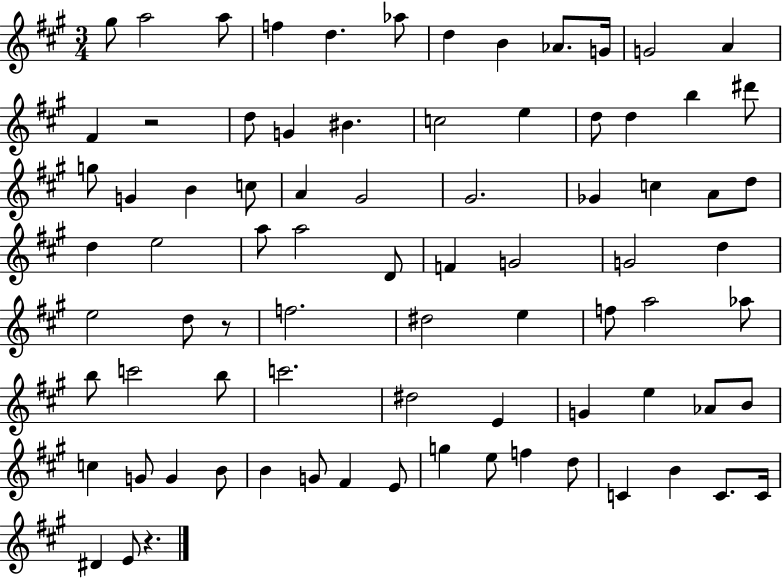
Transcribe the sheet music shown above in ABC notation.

X:1
T:
M:3/4
L:1/8
K:A
g a4 a | =f2 d3 _a | d2 B2 _A3/2 =G/2 | =G4 A2 |
F2 z4 | d =G2 ^B3 | =c4 e2 | d d2 b2 ^d' |
=g =G2 B2 =c | A2 G4 | G6 | _G2 =c2 A d |
d2 e4 | a a4 D | =F2 =G4 | =G4 d2 |
e4 d z | =f6 | ^d4 e2 | =f a4 _a |
b =c'4 b | =c'6 | ^d4 E2 | =G2 e2 _A B |
=c2 =G =G2 B | B2 =G F2 E | =g2 e =f2 d | =C2 B2 =C3/2 =C/2 |
^D2 E z3 |]